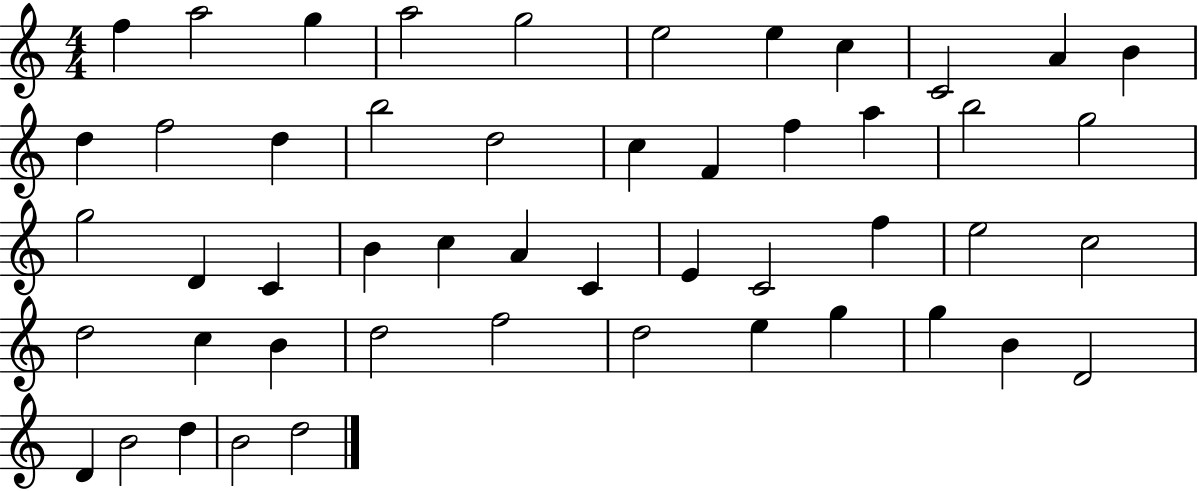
F5/q A5/h G5/q A5/h G5/h E5/h E5/q C5/q C4/h A4/q B4/q D5/q F5/h D5/q B5/h D5/h C5/q F4/q F5/q A5/q B5/h G5/h G5/h D4/q C4/q B4/q C5/q A4/q C4/q E4/q C4/h F5/q E5/h C5/h D5/h C5/q B4/q D5/h F5/h D5/h E5/q G5/q G5/q B4/q D4/h D4/q B4/h D5/q B4/h D5/h